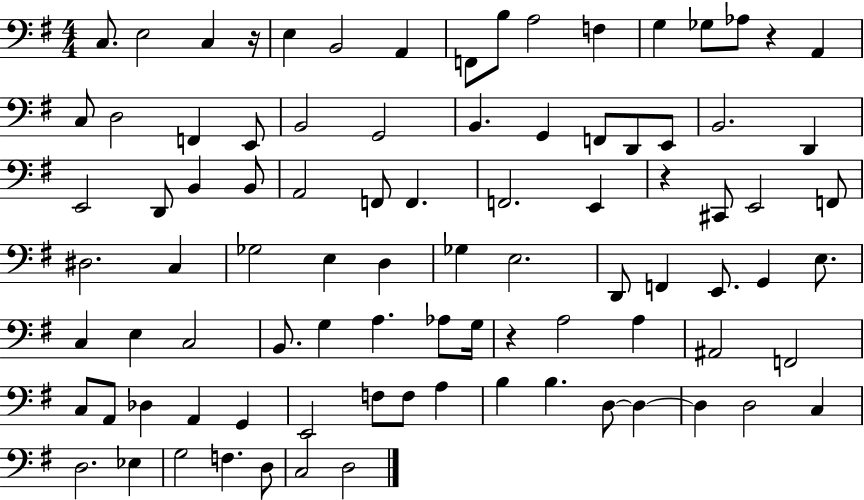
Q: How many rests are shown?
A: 4